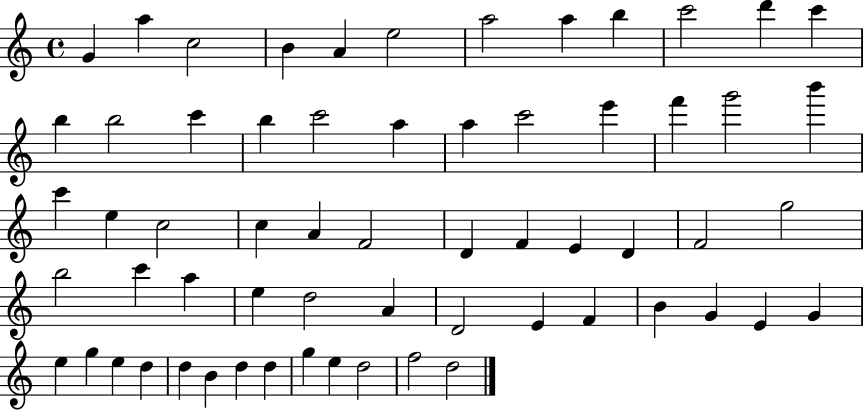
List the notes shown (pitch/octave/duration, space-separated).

G4/q A5/q C5/h B4/q A4/q E5/h A5/h A5/q B5/q C6/h D6/q C6/q B5/q B5/h C6/q B5/q C6/h A5/q A5/q C6/h E6/q F6/q G6/h B6/q C6/q E5/q C5/h C5/q A4/q F4/h D4/q F4/q E4/q D4/q F4/h G5/h B5/h C6/q A5/q E5/q D5/h A4/q D4/h E4/q F4/q B4/q G4/q E4/q G4/q E5/q G5/q E5/q D5/q D5/q B4/q D5/q D5/q G5/q E5/q D5/h F5/h D5/h